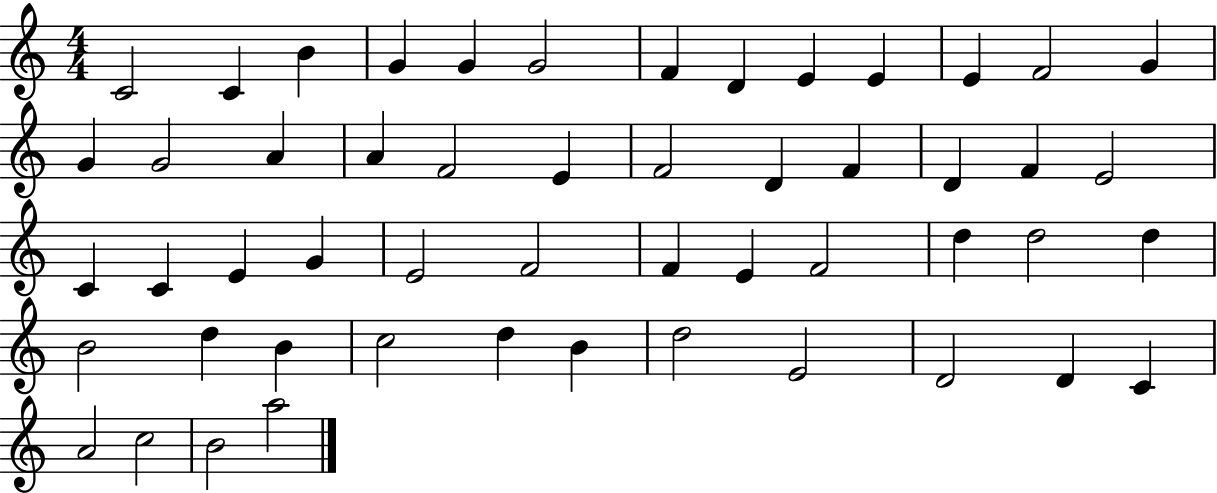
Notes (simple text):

C4/h C4/q B4/q G4/q G4/q G4/h F4/q D4/q E4/q E4/q E4/q F4/h G4/q G4/q G4/h A4/q A4/q F4/h E4/q F4/h D4/q F4/q D4/q F4/q E4/h C4/q C4/q E4/q G4/q E4/h F4/h F4/q E4/q F4/h D5/q D5/h D5/q B4/h D5/q B4/q C5/h D5/q B4/q D5/h E4/h D4/h D4/q C4/q A4/h C5/h B4/h A5/h